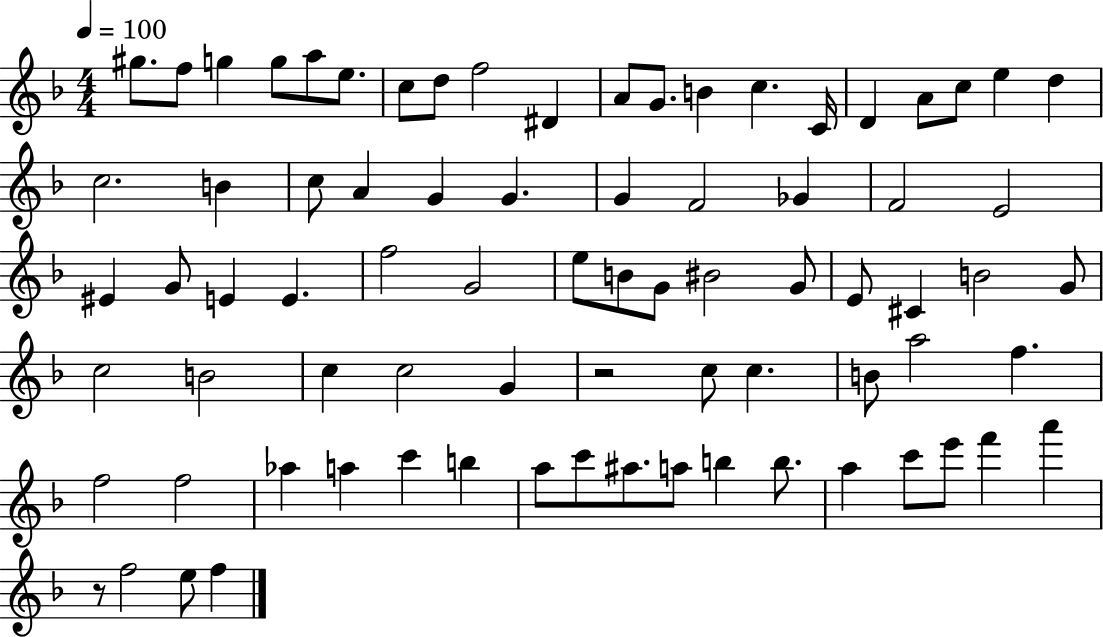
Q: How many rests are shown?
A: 2